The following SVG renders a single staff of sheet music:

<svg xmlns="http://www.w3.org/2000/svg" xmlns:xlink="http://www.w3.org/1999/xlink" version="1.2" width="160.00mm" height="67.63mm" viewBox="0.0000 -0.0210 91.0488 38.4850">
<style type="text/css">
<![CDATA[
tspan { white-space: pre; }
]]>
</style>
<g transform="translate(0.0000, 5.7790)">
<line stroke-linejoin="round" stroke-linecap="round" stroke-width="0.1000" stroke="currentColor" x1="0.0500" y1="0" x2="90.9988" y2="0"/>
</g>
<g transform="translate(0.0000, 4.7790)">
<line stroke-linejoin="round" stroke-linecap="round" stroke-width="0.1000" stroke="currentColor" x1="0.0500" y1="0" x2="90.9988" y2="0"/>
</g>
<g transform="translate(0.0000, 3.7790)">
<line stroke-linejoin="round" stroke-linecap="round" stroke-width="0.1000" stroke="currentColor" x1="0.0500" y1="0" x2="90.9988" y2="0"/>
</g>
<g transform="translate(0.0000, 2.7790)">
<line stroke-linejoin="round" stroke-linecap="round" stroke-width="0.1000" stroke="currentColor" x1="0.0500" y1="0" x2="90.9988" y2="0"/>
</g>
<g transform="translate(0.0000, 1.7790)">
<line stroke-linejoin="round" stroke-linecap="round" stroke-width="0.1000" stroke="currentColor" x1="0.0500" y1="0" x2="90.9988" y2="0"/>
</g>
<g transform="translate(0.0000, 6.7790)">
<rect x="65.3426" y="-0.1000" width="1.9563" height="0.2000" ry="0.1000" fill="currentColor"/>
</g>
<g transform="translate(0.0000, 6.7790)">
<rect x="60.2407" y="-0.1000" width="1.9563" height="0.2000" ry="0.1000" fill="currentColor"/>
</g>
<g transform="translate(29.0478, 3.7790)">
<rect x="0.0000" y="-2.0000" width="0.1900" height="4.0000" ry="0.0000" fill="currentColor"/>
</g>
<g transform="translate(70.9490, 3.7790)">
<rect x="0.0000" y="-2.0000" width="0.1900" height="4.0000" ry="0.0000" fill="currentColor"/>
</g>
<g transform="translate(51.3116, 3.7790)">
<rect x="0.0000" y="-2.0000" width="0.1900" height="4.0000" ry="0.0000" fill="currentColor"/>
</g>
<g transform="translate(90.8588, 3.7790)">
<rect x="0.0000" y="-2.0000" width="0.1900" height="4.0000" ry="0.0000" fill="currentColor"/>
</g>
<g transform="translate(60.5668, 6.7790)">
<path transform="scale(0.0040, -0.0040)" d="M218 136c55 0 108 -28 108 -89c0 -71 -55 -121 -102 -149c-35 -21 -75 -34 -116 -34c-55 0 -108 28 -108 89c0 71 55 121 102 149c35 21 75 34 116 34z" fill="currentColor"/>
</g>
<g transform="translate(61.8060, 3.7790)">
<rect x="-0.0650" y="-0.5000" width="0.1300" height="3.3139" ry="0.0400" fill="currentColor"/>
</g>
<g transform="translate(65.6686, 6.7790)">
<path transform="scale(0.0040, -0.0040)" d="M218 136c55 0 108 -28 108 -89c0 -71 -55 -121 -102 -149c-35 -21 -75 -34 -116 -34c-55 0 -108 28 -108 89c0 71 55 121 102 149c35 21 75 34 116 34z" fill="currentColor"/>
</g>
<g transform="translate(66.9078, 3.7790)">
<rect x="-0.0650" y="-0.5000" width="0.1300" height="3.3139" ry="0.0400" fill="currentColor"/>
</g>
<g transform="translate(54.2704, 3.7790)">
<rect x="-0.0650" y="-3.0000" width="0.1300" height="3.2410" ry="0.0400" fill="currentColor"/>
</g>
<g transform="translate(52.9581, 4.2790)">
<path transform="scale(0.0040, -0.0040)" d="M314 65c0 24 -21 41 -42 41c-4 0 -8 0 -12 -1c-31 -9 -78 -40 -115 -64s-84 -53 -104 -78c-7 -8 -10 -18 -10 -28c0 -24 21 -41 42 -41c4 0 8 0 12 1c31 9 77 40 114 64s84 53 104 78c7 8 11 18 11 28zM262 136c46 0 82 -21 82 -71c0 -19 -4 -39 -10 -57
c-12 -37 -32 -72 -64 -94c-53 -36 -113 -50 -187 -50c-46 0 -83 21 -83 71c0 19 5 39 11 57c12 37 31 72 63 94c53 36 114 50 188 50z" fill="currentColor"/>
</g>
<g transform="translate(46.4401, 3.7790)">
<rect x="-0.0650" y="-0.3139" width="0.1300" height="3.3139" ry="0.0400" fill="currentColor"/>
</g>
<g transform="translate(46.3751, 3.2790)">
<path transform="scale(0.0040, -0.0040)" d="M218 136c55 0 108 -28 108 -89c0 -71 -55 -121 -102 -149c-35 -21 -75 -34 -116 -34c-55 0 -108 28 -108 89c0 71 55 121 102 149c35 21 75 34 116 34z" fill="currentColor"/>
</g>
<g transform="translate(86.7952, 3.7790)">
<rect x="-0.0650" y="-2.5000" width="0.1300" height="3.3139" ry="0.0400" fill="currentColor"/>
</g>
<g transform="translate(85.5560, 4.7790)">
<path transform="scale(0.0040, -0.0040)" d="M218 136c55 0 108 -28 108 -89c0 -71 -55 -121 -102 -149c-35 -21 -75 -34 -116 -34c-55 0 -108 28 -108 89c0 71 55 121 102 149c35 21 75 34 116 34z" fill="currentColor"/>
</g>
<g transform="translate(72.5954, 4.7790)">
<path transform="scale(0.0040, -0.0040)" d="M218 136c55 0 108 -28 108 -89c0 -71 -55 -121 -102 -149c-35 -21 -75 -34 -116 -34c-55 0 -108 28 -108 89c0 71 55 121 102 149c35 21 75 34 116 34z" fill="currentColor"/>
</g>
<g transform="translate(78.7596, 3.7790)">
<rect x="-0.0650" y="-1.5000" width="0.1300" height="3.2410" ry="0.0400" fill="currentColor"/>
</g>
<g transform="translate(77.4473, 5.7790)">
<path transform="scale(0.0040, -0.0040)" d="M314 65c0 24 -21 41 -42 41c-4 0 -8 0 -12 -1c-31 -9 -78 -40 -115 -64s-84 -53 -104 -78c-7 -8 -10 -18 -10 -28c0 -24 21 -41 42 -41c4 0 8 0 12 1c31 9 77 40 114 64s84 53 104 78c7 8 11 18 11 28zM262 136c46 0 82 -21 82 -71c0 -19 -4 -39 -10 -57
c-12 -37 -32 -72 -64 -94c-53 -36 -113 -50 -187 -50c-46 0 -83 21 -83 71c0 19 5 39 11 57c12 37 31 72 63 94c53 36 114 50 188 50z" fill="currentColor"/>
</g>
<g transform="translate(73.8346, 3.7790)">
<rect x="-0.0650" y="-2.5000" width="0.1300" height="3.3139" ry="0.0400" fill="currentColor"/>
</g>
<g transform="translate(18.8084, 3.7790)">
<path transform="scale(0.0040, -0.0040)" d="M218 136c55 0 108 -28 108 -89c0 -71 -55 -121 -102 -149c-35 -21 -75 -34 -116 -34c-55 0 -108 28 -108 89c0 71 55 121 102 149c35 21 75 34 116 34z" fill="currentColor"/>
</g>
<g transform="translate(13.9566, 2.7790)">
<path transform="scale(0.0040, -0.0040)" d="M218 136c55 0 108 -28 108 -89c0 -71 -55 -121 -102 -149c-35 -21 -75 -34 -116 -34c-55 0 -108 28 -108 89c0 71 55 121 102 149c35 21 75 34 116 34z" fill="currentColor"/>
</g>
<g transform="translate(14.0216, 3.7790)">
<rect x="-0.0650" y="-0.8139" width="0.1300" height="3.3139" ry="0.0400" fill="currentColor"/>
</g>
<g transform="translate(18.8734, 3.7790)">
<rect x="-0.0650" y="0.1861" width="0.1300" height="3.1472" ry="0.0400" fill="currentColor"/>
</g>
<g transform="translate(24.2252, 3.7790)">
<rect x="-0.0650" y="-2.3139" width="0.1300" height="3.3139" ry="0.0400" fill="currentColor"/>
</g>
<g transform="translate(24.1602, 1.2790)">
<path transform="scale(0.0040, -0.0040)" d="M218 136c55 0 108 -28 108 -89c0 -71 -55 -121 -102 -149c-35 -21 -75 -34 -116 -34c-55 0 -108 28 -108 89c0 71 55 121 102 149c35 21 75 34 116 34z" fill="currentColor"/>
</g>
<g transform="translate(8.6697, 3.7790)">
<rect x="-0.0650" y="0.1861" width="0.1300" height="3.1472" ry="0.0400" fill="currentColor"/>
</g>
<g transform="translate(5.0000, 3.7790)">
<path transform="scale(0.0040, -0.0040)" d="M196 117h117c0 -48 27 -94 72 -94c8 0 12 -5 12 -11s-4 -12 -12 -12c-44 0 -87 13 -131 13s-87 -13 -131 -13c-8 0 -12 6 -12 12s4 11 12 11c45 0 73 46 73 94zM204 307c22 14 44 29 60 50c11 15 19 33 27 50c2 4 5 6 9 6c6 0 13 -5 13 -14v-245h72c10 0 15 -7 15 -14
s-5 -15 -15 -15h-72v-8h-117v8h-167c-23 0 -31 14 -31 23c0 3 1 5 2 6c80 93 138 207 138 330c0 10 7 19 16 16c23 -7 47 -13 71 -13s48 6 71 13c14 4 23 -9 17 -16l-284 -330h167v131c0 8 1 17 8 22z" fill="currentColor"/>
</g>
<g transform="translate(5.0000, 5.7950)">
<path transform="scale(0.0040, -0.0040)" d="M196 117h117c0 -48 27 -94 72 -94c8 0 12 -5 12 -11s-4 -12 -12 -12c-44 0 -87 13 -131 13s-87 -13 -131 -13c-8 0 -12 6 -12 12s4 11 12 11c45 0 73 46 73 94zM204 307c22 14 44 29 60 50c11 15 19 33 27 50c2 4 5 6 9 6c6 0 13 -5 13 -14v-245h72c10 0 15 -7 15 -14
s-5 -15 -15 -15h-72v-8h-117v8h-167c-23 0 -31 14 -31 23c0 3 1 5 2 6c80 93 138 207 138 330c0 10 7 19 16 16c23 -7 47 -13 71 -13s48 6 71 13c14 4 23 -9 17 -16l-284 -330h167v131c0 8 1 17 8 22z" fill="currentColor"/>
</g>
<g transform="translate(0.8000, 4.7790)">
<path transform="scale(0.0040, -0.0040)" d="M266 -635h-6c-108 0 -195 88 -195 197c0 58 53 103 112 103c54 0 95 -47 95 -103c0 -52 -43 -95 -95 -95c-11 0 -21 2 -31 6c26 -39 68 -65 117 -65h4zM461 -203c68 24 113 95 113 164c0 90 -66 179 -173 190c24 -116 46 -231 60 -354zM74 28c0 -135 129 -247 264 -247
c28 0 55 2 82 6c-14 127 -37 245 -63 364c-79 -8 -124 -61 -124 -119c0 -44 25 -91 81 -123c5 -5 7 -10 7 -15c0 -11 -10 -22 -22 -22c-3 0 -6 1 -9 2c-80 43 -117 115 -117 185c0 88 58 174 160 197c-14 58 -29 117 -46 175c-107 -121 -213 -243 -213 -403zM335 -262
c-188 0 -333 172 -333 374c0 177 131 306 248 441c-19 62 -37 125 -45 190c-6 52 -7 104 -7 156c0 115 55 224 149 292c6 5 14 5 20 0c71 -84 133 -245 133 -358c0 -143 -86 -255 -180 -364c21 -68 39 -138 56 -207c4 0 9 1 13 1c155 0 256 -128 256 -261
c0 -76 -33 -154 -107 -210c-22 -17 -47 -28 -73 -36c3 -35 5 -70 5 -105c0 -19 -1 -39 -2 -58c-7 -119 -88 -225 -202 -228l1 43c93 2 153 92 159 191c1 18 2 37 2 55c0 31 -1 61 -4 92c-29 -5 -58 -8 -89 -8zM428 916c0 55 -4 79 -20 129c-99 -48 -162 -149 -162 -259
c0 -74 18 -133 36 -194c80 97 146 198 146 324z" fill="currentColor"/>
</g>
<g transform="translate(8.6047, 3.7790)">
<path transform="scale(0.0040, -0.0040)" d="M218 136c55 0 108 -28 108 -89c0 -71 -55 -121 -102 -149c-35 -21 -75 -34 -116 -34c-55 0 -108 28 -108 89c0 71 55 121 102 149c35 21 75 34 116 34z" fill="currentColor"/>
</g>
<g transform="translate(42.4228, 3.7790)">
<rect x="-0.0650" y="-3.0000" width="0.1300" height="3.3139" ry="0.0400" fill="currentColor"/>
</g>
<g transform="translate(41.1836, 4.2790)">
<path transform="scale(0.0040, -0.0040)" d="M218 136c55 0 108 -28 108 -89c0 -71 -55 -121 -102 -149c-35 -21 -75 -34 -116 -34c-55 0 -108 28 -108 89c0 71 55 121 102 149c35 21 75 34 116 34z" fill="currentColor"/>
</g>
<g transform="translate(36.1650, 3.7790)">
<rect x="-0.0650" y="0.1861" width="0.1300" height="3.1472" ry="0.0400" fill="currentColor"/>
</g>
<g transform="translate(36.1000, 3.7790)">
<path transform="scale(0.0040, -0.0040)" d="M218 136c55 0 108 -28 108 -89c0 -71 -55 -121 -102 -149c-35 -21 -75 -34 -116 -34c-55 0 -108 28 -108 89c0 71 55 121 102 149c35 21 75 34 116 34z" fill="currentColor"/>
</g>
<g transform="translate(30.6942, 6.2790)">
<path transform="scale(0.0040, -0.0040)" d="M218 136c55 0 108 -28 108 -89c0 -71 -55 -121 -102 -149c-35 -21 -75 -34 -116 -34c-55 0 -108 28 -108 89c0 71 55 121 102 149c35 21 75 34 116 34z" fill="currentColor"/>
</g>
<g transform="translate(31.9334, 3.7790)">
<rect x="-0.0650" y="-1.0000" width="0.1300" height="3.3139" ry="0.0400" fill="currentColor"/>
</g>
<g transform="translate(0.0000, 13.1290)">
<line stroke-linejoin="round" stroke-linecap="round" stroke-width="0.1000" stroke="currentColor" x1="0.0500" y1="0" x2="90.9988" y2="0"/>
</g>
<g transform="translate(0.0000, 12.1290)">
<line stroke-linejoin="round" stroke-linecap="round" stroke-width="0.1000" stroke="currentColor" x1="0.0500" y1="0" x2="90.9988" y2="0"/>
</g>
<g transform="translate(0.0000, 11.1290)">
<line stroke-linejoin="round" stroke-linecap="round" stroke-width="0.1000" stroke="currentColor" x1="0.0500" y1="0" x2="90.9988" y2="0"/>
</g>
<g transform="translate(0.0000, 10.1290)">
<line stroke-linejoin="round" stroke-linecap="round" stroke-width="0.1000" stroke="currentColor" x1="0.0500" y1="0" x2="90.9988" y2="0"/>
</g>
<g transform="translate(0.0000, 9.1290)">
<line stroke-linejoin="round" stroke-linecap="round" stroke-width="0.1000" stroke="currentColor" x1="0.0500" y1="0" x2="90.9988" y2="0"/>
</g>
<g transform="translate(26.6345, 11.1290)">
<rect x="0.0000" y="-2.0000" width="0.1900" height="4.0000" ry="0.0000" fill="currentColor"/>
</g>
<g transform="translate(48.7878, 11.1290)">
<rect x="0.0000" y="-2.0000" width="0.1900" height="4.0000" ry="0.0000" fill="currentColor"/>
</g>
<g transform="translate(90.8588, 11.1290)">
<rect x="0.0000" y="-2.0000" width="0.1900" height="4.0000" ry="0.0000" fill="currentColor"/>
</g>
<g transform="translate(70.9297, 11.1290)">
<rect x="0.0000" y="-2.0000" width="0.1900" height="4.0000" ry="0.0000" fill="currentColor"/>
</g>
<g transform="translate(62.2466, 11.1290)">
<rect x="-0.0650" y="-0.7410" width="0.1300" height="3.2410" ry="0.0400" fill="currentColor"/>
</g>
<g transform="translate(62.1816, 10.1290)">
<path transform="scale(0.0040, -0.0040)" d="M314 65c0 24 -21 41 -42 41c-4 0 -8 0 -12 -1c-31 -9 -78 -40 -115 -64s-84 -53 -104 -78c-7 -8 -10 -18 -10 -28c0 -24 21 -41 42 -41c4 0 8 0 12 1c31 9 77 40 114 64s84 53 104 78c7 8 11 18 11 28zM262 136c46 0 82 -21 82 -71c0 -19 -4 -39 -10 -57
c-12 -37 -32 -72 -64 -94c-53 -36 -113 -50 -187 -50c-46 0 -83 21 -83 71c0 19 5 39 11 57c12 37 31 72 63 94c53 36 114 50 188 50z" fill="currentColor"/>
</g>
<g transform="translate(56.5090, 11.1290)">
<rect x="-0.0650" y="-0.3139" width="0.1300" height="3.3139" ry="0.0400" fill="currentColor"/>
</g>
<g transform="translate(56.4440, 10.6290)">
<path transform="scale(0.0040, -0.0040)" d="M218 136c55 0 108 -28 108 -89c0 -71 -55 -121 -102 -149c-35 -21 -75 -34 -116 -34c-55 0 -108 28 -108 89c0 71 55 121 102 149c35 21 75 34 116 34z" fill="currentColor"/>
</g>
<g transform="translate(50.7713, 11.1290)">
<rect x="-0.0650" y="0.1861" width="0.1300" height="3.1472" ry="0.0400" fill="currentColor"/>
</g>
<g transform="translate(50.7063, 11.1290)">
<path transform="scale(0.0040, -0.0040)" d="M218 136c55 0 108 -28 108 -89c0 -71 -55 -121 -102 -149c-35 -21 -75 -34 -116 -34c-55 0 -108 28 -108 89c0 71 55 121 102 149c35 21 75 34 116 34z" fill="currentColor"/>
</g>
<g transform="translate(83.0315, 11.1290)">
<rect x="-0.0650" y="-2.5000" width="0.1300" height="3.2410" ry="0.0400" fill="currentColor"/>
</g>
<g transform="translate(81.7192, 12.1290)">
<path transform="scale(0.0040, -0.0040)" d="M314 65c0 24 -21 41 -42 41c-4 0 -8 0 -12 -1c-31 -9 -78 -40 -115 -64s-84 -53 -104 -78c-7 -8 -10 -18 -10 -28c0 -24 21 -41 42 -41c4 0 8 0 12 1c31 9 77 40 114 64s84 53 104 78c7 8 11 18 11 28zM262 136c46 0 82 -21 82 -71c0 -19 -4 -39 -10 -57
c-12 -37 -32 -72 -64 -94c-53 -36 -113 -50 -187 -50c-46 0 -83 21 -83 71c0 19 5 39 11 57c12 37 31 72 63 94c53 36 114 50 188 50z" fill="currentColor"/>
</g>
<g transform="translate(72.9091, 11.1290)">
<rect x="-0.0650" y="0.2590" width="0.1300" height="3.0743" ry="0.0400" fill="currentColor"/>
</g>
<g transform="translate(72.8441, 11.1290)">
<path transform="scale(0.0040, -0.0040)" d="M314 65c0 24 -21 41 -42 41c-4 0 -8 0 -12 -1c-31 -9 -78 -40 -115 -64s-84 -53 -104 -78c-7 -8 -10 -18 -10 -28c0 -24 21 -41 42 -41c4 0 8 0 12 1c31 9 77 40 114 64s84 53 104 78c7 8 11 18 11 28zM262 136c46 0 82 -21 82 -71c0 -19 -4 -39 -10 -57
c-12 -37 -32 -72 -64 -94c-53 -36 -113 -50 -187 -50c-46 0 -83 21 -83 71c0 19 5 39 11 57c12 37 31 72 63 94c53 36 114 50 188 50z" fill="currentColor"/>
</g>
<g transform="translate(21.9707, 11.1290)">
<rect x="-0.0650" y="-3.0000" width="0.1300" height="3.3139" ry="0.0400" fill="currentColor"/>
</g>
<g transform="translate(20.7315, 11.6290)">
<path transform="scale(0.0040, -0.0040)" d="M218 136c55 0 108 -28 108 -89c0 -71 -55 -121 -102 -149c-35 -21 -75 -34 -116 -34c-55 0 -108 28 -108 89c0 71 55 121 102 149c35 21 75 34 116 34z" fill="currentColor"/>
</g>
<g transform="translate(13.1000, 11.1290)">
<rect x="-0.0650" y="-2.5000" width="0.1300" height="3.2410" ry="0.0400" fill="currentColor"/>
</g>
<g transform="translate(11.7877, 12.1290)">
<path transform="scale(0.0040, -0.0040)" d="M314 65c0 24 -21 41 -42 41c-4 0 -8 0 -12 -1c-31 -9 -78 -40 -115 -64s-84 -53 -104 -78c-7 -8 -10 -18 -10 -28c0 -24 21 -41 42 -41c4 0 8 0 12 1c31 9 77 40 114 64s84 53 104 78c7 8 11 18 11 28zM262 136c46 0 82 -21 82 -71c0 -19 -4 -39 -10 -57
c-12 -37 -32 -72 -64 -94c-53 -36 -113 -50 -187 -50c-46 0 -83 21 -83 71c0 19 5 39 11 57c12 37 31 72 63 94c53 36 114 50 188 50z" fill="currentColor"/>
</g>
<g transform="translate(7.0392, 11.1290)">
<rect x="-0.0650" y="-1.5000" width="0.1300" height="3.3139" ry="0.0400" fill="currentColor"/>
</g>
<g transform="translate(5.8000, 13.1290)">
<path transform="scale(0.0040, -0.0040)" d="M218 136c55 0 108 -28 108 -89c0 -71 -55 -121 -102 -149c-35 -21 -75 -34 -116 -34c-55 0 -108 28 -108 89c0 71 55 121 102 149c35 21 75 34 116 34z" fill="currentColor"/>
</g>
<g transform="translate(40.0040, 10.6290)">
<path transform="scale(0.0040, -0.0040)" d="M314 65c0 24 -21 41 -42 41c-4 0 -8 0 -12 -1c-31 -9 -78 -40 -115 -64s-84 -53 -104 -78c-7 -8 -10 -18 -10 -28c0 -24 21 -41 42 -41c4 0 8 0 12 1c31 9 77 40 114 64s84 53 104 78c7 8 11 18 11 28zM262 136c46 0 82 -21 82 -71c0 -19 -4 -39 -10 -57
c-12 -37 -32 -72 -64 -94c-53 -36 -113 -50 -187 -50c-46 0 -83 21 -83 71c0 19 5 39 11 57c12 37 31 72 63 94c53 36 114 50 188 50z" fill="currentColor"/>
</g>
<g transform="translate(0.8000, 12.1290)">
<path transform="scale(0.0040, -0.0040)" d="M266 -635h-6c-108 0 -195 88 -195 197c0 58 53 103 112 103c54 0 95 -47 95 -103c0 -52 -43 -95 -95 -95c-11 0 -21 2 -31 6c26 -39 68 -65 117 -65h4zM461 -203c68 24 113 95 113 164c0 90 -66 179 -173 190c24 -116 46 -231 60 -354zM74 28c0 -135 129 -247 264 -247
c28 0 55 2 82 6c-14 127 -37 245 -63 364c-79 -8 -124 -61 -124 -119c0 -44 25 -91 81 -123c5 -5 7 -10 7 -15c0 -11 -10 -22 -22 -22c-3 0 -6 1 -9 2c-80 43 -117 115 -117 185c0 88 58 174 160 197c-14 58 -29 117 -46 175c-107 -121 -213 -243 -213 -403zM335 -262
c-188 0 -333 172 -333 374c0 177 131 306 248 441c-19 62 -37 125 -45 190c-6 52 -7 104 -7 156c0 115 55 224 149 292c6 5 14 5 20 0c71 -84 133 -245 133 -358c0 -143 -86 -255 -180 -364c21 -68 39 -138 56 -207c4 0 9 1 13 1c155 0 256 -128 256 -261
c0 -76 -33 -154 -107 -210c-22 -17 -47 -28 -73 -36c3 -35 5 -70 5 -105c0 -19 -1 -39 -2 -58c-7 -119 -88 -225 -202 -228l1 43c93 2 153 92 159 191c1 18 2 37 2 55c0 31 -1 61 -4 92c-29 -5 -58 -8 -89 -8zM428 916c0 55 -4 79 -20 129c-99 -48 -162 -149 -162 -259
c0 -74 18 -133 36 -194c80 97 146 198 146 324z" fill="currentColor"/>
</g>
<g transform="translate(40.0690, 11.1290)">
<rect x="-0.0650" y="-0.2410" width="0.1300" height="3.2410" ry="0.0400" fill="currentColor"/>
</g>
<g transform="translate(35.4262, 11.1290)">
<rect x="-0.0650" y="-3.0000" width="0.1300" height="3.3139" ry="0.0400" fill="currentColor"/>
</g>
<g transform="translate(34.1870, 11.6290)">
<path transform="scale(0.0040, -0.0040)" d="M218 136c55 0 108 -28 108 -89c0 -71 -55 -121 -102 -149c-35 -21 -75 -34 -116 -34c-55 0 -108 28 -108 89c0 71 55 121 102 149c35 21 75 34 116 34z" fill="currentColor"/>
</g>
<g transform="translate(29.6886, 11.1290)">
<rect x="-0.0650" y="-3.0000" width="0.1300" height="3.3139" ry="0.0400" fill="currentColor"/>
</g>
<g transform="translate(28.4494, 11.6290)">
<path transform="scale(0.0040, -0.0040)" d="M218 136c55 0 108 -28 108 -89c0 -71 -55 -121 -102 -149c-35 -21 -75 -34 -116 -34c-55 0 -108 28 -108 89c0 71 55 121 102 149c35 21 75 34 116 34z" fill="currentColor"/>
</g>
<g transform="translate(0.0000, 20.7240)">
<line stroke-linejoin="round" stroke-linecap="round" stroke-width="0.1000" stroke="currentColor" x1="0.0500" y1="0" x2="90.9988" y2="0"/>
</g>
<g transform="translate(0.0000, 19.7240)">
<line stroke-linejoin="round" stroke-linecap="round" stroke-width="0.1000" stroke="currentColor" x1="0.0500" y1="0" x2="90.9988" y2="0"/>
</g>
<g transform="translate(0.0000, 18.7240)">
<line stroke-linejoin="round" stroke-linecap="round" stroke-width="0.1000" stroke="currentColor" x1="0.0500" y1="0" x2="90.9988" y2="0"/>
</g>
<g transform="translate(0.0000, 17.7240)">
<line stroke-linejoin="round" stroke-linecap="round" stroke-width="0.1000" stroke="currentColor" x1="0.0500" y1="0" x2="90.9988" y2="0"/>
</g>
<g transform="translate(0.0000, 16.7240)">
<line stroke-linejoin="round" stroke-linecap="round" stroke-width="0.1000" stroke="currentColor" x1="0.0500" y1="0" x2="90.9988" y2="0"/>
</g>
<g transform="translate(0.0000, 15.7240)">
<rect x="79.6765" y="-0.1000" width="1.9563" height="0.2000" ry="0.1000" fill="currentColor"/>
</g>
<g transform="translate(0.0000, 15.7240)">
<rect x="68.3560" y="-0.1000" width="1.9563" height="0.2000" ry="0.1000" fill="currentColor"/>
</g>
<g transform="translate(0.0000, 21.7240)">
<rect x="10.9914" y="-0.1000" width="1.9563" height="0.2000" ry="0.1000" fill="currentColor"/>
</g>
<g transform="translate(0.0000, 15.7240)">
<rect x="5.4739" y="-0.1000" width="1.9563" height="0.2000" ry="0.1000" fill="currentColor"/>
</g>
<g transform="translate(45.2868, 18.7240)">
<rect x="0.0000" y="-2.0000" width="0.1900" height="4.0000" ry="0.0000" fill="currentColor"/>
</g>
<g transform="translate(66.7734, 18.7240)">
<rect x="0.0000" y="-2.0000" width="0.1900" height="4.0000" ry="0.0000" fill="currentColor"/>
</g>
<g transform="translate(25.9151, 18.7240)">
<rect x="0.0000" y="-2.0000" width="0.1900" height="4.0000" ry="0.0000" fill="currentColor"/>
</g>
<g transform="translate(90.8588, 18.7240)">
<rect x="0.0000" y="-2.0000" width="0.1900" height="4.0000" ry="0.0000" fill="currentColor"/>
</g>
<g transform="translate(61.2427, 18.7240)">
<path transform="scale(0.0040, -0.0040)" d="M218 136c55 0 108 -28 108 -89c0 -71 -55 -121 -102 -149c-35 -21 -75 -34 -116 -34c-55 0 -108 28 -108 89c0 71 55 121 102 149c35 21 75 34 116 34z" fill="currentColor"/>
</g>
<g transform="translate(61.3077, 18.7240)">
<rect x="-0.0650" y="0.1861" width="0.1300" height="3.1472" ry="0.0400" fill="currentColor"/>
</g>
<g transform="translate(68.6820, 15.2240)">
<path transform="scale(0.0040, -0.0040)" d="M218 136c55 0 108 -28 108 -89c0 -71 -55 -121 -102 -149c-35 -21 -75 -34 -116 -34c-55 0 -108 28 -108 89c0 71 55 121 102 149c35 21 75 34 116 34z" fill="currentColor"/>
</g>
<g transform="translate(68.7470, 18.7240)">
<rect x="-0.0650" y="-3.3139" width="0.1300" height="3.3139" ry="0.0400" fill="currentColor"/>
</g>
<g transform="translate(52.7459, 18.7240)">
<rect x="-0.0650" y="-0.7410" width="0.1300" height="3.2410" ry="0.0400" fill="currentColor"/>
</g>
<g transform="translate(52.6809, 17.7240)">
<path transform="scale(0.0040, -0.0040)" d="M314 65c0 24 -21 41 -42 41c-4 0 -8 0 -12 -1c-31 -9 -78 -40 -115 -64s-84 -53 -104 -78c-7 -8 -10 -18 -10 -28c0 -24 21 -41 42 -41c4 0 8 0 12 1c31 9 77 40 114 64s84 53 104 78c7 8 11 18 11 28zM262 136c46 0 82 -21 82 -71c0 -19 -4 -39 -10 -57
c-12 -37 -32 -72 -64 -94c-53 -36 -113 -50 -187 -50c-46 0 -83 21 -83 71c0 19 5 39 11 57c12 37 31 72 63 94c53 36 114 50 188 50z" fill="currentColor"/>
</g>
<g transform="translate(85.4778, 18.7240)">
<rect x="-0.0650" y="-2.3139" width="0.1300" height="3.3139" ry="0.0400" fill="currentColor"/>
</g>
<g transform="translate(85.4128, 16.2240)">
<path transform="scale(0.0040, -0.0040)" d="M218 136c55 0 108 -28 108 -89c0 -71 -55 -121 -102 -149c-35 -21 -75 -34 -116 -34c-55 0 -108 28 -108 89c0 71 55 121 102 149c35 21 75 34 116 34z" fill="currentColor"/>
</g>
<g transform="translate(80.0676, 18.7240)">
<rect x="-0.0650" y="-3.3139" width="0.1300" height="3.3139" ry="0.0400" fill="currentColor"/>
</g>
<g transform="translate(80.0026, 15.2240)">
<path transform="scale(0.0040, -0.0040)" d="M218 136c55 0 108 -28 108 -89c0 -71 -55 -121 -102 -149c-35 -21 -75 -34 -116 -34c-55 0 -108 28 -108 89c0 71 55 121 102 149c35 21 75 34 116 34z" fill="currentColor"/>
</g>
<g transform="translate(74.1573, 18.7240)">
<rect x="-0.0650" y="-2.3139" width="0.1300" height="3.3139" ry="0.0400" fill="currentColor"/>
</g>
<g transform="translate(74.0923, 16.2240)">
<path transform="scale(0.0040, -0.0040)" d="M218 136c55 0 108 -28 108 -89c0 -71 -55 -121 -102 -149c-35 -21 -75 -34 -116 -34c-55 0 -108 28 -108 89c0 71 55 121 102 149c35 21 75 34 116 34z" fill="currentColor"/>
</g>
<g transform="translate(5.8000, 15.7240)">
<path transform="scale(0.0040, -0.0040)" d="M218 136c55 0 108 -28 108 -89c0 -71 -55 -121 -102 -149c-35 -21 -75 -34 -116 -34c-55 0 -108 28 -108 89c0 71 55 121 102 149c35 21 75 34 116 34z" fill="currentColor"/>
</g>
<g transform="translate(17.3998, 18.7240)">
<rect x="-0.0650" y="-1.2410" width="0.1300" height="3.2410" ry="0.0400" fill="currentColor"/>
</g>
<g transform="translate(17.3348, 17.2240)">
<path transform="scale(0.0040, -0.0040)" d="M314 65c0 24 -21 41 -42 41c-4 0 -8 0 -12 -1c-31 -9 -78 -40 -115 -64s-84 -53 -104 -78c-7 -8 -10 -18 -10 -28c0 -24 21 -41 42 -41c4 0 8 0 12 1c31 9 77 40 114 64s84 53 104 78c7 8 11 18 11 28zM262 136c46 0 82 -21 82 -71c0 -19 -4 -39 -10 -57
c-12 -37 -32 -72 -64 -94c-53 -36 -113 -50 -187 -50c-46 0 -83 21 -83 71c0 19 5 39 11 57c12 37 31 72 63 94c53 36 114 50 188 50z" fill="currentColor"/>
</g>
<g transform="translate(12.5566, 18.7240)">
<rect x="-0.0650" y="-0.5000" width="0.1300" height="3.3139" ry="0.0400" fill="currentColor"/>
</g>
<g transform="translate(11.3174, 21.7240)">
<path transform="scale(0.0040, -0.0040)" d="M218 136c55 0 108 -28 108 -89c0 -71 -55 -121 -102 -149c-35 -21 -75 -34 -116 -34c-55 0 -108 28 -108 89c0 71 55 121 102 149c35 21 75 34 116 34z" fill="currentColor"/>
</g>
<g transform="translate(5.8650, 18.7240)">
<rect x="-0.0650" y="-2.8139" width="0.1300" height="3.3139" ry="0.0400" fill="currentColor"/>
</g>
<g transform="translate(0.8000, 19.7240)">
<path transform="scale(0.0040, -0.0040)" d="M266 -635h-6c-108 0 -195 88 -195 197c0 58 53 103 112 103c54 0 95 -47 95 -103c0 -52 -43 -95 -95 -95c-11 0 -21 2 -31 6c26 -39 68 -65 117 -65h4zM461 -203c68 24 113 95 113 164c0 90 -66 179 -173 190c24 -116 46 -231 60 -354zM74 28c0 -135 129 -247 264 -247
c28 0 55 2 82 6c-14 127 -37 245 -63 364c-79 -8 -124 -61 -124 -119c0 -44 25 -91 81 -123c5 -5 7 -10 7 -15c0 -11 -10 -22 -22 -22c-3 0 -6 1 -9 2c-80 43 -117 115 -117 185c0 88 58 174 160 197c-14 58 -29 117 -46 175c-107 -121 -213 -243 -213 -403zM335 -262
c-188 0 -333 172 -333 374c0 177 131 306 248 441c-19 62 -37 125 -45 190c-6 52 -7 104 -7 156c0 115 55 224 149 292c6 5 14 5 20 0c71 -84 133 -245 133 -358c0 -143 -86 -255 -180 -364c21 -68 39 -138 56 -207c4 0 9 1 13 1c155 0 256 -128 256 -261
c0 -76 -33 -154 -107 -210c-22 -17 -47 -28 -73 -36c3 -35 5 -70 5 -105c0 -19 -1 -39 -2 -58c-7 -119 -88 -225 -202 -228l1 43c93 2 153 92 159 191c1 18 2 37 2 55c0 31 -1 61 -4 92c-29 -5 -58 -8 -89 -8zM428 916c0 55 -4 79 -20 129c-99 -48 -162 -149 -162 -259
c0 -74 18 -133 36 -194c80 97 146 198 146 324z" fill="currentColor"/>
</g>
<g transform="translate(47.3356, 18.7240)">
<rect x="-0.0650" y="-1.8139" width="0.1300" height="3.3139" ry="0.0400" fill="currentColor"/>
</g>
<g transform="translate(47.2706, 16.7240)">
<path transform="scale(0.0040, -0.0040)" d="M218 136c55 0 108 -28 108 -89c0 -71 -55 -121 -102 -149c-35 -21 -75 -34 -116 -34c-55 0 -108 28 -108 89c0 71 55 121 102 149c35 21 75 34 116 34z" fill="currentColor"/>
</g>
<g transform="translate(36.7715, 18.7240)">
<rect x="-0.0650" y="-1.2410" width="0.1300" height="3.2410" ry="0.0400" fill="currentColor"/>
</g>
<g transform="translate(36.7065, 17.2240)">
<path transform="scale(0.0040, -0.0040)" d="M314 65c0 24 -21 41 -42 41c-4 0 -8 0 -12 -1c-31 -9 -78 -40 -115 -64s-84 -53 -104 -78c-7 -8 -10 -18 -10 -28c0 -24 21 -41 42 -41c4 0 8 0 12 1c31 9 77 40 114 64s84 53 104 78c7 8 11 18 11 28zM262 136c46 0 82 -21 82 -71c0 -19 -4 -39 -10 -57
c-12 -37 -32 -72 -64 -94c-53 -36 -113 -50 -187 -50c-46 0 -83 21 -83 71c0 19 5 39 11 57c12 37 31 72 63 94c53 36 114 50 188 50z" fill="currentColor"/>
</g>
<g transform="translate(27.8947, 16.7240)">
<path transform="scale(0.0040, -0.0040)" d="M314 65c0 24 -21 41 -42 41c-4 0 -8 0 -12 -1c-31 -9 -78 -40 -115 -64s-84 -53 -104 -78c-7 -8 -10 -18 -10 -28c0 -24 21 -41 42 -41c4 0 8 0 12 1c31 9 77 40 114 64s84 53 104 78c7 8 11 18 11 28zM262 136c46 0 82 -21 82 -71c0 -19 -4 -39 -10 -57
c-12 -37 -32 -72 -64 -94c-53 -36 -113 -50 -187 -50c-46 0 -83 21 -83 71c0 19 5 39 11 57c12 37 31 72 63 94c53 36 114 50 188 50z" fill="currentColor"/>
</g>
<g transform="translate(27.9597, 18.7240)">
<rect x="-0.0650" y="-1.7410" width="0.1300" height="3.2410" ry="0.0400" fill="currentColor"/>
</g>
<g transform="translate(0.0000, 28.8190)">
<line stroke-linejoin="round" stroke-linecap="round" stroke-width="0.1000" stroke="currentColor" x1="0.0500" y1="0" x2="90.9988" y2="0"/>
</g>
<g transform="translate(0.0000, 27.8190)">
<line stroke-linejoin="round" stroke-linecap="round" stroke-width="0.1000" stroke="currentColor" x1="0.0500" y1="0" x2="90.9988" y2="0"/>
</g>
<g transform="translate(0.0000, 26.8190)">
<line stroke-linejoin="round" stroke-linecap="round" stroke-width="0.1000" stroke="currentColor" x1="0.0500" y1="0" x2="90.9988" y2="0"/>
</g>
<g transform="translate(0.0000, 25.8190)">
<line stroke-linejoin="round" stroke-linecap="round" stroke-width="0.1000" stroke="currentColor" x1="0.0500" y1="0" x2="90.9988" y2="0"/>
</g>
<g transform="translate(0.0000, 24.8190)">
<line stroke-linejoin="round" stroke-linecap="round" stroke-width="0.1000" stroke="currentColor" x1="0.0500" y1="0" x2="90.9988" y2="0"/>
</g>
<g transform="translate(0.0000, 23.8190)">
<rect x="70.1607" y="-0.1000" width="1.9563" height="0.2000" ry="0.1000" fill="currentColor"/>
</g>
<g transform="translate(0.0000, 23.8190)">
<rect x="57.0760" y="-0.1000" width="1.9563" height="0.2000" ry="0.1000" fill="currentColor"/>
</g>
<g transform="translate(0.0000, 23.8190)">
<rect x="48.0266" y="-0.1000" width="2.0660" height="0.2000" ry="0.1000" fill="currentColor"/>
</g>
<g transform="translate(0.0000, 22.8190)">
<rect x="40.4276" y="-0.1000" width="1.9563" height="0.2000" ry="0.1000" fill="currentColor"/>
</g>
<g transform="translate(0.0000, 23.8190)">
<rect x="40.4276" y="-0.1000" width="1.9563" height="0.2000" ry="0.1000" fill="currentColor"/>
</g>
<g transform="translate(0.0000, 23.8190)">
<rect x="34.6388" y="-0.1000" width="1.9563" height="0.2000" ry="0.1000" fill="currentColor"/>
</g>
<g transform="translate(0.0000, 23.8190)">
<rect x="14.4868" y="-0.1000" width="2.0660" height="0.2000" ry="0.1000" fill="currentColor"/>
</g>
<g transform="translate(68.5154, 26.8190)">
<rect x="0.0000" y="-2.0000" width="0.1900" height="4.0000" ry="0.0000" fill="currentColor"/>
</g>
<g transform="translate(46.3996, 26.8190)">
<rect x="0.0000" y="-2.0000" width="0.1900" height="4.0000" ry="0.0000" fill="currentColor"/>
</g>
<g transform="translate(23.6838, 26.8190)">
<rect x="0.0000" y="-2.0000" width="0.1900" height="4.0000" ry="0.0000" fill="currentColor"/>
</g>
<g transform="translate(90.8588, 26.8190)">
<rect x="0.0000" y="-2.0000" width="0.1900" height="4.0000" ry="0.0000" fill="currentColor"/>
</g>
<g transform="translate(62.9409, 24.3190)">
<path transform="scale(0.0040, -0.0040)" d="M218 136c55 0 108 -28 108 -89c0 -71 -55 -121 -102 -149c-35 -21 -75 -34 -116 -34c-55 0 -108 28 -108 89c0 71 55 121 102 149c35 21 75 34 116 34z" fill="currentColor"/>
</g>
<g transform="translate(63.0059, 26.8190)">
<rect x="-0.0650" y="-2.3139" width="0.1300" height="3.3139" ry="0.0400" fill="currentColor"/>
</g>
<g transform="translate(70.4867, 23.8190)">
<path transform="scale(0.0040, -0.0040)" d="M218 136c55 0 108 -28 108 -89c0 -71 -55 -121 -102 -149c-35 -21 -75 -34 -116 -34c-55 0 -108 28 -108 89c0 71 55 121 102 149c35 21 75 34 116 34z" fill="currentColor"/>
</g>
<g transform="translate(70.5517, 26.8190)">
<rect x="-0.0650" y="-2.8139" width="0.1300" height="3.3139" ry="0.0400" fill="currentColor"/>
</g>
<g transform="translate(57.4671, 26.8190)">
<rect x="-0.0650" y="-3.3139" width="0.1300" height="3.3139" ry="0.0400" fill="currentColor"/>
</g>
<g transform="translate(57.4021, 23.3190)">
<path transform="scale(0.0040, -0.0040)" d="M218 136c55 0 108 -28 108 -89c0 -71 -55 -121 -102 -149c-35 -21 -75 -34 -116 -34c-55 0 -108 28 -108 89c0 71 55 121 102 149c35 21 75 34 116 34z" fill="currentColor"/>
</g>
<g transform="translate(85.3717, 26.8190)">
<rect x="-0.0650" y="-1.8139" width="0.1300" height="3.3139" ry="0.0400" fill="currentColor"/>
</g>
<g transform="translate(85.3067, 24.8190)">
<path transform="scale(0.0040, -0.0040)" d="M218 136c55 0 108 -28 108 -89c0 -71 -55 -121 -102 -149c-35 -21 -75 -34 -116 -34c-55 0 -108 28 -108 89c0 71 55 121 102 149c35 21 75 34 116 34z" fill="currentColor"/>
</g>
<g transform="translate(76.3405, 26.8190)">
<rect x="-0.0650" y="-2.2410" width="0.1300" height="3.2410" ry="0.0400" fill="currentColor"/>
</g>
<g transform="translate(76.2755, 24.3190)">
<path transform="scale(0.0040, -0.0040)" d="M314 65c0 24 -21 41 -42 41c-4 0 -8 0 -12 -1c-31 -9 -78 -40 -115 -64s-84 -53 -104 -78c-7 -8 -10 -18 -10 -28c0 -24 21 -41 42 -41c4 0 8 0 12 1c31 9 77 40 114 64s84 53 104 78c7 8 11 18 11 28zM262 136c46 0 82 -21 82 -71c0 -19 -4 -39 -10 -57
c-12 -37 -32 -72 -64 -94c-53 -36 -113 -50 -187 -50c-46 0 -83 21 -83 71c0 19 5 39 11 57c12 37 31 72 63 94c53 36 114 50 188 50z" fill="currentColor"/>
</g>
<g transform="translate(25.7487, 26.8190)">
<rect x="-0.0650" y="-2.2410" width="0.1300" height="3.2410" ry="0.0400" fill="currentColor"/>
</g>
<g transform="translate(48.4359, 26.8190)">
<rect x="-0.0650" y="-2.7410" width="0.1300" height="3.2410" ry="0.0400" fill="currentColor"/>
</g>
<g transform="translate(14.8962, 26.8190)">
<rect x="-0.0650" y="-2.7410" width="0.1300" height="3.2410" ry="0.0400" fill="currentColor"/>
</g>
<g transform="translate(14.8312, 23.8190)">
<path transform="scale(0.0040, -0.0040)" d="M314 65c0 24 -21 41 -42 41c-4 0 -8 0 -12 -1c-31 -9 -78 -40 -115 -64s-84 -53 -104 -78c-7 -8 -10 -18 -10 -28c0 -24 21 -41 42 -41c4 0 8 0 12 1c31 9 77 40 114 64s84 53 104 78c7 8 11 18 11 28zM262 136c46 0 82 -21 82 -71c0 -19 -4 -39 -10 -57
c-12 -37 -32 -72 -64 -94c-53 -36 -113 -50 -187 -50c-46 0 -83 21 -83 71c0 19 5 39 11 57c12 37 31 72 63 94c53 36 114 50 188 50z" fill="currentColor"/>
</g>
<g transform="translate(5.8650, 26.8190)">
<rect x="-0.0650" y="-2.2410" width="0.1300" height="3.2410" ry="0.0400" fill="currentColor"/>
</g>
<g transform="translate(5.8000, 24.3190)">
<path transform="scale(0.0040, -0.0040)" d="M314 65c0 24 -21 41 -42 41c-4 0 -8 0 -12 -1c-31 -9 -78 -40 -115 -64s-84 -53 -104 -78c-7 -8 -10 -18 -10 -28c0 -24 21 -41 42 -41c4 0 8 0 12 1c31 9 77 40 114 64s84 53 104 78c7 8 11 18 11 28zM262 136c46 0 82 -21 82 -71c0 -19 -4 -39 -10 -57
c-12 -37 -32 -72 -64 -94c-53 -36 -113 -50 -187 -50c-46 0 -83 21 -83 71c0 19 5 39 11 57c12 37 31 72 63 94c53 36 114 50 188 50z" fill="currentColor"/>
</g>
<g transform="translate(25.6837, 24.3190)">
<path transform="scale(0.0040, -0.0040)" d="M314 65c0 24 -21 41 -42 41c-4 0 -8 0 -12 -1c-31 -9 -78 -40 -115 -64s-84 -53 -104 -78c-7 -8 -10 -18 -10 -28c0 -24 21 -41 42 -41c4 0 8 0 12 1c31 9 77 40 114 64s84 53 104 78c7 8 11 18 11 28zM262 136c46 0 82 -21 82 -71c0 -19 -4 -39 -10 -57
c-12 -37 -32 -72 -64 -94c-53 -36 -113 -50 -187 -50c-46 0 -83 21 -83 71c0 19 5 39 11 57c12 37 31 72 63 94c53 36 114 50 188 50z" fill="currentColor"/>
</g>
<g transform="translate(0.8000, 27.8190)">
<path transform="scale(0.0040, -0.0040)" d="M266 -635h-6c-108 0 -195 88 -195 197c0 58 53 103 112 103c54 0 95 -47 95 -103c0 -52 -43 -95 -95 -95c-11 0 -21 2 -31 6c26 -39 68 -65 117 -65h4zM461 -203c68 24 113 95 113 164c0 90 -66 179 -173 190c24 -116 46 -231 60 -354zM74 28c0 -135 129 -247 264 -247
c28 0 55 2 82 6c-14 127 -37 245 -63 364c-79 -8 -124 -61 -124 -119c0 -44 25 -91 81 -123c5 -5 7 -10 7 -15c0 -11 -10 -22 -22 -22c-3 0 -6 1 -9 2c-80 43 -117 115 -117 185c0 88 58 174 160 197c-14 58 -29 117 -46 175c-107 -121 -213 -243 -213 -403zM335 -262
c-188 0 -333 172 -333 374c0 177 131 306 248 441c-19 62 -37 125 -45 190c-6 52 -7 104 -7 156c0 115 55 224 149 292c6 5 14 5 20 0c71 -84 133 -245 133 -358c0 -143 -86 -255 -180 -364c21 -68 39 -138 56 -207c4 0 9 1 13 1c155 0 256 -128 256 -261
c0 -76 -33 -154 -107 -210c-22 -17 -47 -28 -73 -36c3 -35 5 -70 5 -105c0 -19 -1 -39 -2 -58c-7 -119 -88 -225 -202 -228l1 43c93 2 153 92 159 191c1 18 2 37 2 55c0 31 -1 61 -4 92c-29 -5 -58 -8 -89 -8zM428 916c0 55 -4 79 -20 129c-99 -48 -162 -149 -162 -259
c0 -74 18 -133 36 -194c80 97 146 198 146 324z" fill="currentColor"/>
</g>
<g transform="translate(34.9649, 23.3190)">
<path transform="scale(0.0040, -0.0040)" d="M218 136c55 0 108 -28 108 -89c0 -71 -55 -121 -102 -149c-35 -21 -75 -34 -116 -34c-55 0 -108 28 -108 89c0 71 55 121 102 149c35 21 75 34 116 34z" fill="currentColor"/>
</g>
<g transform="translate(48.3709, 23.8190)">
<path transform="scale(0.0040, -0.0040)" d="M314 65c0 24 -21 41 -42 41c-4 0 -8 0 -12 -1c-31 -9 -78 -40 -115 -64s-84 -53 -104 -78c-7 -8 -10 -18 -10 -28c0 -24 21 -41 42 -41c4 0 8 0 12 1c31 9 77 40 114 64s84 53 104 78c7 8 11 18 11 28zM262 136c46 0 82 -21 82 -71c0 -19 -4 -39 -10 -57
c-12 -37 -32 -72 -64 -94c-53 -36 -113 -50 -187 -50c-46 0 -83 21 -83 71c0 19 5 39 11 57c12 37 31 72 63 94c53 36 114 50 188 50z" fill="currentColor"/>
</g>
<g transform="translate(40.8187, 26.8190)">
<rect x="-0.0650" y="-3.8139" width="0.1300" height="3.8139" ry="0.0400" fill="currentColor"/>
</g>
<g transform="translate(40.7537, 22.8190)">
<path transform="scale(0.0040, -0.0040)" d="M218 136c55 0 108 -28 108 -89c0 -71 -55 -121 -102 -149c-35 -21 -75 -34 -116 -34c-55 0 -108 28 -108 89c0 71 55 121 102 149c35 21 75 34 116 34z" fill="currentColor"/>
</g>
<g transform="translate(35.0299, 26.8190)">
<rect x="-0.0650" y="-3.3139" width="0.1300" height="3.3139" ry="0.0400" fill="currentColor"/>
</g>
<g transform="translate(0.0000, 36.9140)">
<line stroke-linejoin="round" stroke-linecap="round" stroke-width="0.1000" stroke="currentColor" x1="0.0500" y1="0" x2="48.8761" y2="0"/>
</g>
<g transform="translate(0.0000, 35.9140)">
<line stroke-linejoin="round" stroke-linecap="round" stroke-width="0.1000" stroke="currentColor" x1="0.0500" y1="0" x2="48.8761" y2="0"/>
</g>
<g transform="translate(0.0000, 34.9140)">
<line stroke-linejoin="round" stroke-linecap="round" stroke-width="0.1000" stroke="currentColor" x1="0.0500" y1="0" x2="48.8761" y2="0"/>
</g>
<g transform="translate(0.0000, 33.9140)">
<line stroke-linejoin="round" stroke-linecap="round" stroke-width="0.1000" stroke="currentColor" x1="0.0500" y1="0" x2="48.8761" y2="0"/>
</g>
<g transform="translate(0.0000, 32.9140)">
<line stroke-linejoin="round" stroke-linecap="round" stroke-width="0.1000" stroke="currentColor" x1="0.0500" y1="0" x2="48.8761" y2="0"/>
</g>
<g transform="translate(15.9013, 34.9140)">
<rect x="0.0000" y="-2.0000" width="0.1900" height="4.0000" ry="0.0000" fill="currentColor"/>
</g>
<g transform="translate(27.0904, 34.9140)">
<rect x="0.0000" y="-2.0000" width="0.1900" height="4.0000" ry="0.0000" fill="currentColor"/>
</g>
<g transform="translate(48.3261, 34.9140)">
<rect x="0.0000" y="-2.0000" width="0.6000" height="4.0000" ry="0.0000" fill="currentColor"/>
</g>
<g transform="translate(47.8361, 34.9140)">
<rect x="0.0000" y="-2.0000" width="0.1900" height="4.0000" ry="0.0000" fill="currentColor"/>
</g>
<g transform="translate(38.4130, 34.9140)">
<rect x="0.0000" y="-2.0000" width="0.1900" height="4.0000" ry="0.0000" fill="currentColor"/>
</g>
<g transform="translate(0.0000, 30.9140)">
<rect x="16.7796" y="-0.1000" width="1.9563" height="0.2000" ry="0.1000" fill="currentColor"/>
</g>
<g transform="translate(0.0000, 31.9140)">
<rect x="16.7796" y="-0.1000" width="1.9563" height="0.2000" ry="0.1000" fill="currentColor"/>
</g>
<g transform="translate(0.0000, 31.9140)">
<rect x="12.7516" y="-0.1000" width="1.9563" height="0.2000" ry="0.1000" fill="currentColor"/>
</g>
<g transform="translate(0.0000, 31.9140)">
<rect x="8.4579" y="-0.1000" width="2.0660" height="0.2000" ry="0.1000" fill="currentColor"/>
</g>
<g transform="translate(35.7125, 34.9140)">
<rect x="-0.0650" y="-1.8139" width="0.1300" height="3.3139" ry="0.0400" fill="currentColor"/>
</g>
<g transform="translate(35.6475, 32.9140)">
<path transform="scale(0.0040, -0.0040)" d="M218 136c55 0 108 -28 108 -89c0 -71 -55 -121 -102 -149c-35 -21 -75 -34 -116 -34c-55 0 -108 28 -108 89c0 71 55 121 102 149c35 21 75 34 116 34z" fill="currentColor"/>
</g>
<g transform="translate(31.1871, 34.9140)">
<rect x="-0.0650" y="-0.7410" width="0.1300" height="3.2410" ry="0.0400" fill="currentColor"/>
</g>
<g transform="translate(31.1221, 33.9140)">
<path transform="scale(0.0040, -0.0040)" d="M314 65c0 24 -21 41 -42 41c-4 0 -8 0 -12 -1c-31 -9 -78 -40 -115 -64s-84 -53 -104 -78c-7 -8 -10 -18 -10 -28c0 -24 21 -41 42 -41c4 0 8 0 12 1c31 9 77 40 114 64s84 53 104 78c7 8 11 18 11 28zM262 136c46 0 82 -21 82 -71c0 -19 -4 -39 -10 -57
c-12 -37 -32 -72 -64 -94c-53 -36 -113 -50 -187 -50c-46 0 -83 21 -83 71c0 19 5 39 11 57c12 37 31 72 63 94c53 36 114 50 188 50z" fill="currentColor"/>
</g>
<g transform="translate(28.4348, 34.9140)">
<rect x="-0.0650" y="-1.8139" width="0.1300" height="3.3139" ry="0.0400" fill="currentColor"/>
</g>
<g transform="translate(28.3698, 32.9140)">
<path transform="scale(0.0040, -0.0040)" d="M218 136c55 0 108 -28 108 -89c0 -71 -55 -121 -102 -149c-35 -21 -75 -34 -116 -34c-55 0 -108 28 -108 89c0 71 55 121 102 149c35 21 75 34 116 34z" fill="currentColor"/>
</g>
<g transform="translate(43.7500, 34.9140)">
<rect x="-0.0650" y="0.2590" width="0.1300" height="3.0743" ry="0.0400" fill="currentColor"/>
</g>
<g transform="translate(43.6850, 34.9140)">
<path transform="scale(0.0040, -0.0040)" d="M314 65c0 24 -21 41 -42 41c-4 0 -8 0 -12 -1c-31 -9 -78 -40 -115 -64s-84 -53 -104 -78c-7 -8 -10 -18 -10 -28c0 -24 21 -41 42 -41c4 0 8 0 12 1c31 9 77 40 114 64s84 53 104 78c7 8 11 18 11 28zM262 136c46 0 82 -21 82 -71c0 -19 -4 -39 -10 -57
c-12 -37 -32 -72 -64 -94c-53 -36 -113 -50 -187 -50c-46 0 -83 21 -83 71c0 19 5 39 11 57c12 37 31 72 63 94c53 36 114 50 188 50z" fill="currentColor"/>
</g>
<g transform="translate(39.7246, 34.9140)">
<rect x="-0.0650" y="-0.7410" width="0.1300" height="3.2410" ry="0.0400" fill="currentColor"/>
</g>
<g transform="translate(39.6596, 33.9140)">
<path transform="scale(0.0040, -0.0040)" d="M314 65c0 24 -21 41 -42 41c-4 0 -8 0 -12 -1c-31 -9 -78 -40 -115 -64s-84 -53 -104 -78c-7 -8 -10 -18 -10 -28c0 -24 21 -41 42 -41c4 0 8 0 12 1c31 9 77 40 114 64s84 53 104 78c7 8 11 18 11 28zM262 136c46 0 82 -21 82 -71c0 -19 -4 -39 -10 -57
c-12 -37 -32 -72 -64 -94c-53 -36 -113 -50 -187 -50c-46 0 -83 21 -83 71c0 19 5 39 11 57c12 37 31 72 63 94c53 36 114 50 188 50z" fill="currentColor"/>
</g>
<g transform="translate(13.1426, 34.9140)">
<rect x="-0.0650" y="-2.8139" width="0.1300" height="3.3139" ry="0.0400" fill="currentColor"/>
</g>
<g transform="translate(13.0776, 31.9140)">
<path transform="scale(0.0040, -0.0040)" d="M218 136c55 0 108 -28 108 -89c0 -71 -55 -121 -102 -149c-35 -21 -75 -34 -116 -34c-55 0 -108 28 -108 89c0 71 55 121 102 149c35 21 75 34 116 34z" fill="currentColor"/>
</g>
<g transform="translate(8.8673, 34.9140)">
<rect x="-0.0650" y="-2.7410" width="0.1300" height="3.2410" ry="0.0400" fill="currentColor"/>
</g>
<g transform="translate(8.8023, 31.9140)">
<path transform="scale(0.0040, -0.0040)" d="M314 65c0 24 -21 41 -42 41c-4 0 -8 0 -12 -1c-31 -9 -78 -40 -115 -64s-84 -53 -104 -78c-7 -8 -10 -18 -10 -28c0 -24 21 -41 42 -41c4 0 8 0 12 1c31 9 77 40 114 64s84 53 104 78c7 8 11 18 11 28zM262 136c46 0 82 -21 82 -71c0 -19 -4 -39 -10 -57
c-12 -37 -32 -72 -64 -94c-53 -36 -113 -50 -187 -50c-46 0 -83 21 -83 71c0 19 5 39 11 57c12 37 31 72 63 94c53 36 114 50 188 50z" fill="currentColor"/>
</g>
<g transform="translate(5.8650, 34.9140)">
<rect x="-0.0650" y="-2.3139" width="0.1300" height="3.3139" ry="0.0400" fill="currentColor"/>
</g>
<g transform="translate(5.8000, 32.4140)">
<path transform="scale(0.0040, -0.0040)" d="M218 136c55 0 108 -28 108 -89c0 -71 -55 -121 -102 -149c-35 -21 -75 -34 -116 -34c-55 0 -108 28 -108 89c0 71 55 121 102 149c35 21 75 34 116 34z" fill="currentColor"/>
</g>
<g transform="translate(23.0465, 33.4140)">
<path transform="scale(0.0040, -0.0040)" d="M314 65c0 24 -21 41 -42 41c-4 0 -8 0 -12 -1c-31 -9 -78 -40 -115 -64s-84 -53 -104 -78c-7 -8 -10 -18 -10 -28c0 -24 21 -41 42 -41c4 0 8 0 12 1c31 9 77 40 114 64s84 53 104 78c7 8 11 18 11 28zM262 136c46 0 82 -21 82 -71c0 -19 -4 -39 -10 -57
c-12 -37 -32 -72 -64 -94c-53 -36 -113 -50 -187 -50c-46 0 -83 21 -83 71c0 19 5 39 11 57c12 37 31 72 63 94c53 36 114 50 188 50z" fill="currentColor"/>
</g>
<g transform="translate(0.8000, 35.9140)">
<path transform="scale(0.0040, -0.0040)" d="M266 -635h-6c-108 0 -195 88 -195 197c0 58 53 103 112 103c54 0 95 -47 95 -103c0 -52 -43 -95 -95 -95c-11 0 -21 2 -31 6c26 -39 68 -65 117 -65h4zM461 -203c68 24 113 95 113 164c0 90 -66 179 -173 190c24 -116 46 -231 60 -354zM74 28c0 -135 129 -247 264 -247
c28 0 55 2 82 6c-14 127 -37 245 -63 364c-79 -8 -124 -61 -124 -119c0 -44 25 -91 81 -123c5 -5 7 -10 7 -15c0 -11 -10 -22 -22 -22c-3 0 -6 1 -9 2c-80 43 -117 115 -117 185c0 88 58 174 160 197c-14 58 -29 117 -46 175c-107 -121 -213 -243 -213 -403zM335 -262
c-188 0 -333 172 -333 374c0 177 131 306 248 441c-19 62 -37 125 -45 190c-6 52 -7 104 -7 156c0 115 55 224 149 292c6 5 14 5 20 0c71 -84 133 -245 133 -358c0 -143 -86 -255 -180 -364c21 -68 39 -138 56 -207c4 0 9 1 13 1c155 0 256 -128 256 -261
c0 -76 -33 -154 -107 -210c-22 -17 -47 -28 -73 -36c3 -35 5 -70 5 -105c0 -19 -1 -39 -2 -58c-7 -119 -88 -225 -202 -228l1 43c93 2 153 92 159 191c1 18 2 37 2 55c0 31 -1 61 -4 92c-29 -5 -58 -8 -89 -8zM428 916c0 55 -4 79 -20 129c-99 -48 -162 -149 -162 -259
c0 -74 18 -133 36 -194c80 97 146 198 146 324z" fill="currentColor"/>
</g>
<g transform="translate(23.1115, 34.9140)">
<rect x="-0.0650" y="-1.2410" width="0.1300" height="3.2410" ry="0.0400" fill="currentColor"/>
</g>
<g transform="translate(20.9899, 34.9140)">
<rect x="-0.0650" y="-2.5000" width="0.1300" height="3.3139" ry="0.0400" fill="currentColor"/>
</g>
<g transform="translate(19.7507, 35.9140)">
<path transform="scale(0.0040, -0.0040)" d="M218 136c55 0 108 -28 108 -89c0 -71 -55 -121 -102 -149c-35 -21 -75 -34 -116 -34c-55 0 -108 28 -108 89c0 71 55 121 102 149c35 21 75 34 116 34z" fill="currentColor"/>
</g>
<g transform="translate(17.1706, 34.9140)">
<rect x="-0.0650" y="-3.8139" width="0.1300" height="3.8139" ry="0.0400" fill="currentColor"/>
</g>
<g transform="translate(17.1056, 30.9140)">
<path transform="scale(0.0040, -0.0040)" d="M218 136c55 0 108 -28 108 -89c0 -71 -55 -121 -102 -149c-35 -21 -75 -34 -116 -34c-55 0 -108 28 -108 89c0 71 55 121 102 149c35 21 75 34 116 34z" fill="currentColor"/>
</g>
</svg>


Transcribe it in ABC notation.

X:1
T:
M:4/4
L:1/8
K:C
B2 d2 B2 g2 | D2 B2 A2 c2 | A4 C2 C2 | G2 E4 G2 |
E2 G4 A2 | A2 A2 c4 | B2 c2 d4 | B4 G4 |
a2 C2 e4 | f4 e4 | f2 d4 B2 | b2 g2 b2 g2 |
g4 a4 | g4 b2 c'2 | a4 b2 g2 | a2 g4 f2 |
g2 a4 a2 | c'2 G2 e4 | f2 d4 f2 | d4 B4 |]